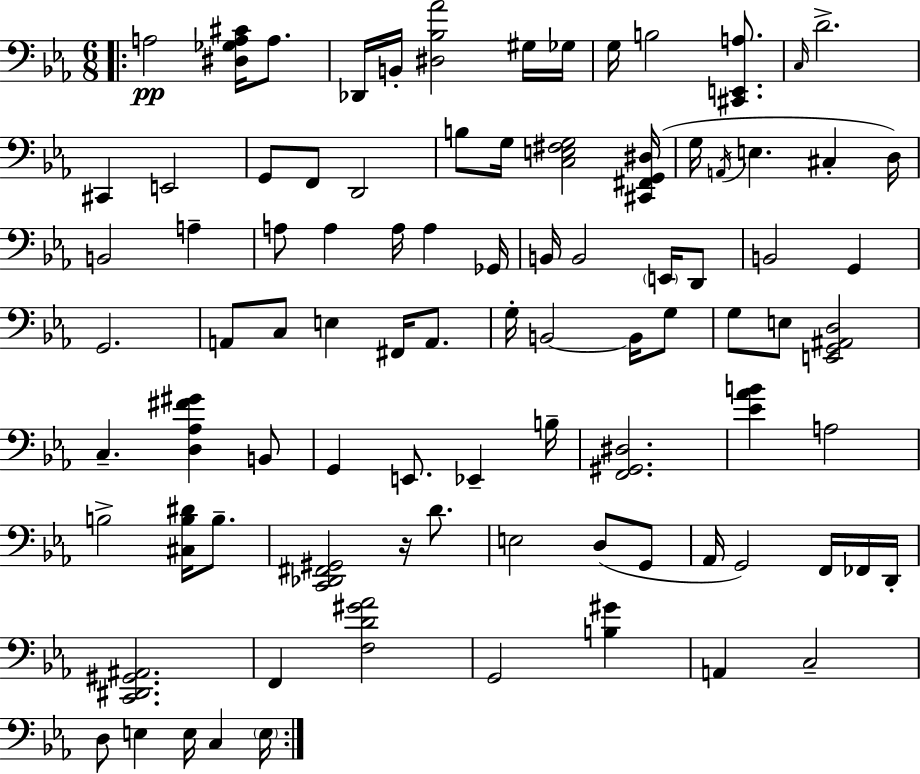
X:1
T:
M:6/8
L:1/8
K:Eb clef=bass
|: !pp!=A,4 [^D,_G,=A,^C]/2 =A,3/2 | _D,,/2 .=B,,/2 [^D,_B,A]4 ^G,/2 _G,/2 | G,/2 =B,4 [^C,,=E,,=A,]3/2 | {C,/2} !accent!D6 |
^C,,2 =E,,4 | G,, F,, D,,4 | =B, G,/2 [C,=E,^F,G,]4 ([^C,,^F,,G,,^D,]/2 | G,/2 {/=A,,/2} =E,3 .^C,2 D,/2) |
=B,,4 !tenuto!=A,2 | =A, =A,2 =A,/2 =A,2 _G,,/2 | =B,,/2 =B,,4 =E,,/2 D,, | =B,,4 G,,2 |
G,,6 | =A,, C, =E,2 ^F,,/2 =A,,3/2 | .G,/2 =B,,4- =B,,/2 G, | G, =E, [=E,,G,,^A,,D,]4 |
!tenuto!C,3 [D,A,^F^G]2 =B,, | G,,2 =E,,3/2 !tenuto!_E,,2 !tenuto!=B,/2 | [F,,^G,,^D,]6 | [EA=B]2 =A,4 |
!accent!=B,4 [^C,=B,^D]/2 !tenuto!=B,3/2 | [C,,_D,,^F,,^G,,]4 z/2 =D3/2 | =E,4 (D, G,, | A,,/2 G,,4) F,,/2 _F,,/2 .D,,/2 |
[C,,^D,,^G,,^A,,]6 | F,,2 [F,D^GA]4 | G,,4 [=B,^G]2 | =A,,2 !tenuto!C,4 |
D, =E,2 =E,/2 C,2 =E,/2 :|